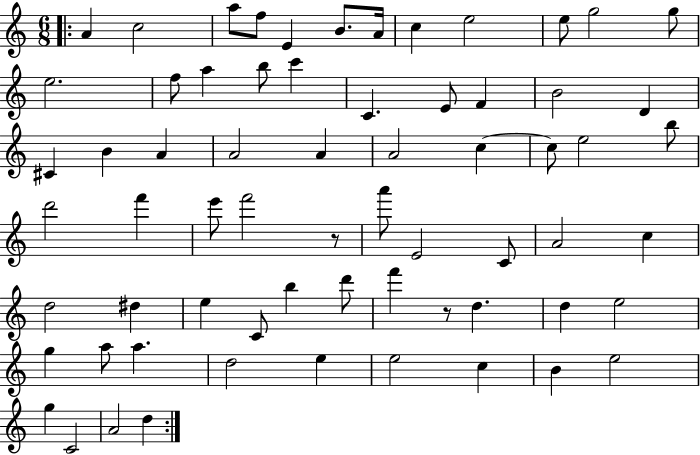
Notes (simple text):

A4/q C5/h A5/e F5/e E4/q B4/e. A4/s C5/q E5/h E5/e G5/h G5/e E5/h. F5/e A5/q B5/e C6/q C4/q. E4/e F4/q B4/h D4/q C#4/q B4/q A4/q A4/h A4/q A4/h C5/q C5/e E5/h B5/e D6/h F6/q E6/e F6/h R/e A6/e E4/h C4/e A4/h C5/q D5/h D#5/q E5/q C4/e B5/q D6/e F6/q R/e D5/q. D5/q E5/h G5/q A5/e A5/q. D5/h E5/q E5/h C5/q B4/q E5/h G5/q C4/h A4/h D5/q